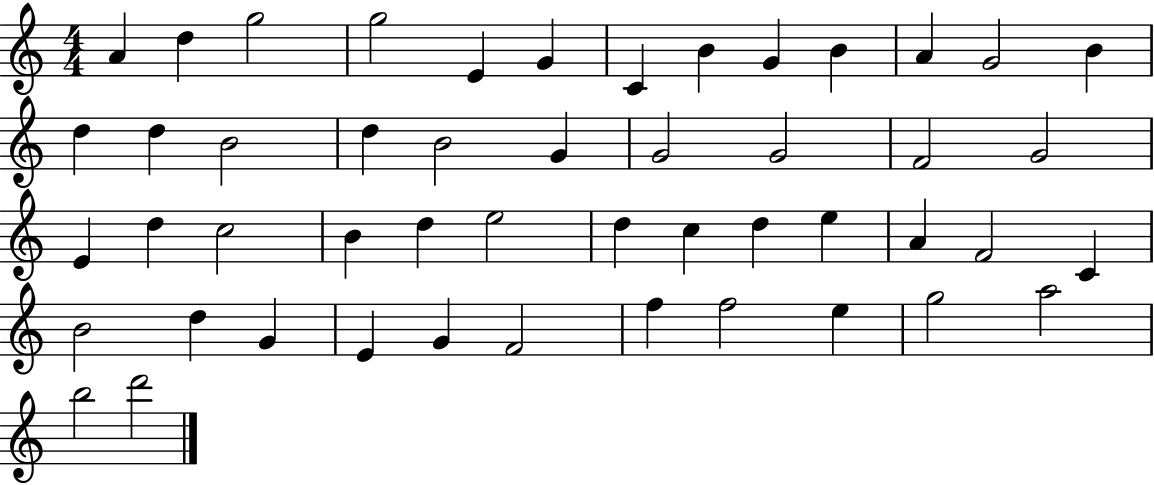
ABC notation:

X:1
T:
M:4/4
L:1/8
K:C
A2 d2 g4 | g4 E2 G2 | C2 B2 G2 B2 | A2 G4 B2 |
d2 d2 B4 | d2 B4 G2 | G4 G4 | F4 G4 |
E2 d2 c4 | B2 d2 e4 | d2 c2 d2 e2 | A2 F4 C2 |
B4 d2 G2 | E2 G2 F4 | f2 f4 e2 | g4 a4 |
b4 d'4 |]